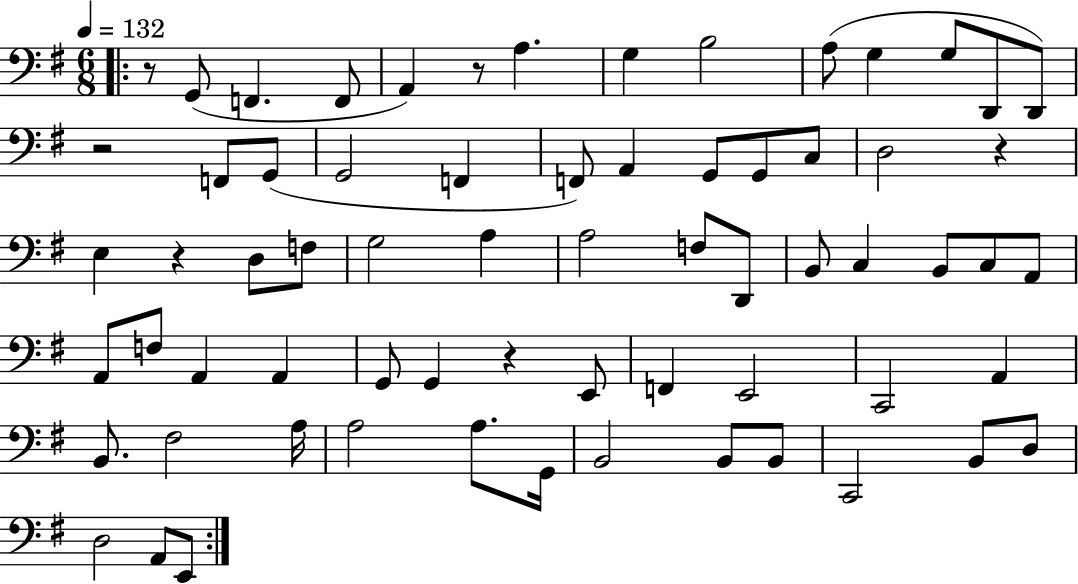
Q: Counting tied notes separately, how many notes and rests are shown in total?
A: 67